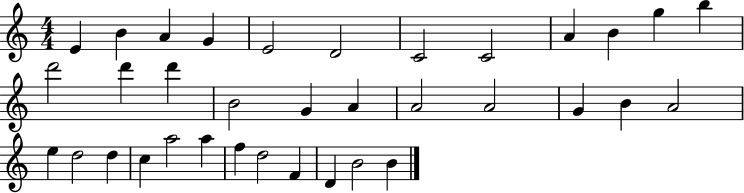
{
  \clef treble
  \numericTimeSignature
  \time 4/4
  \key c \major
  e'4 b'4 a'4 g'4 | e'2 d'2 | c'2 c'2 | a'4 b'4 g''4 b''4 | \break d'''2 d'''4 d'''4 | b'2 g'4 a'4 | a'2 a'2 | g'4 b'4 a'2 | \break e''4 d''2 d''4 | c''4 a''2 a''4 | f''4 d''2 f'4 | d'4 b'2 b'4 | \break \bar "|."
}